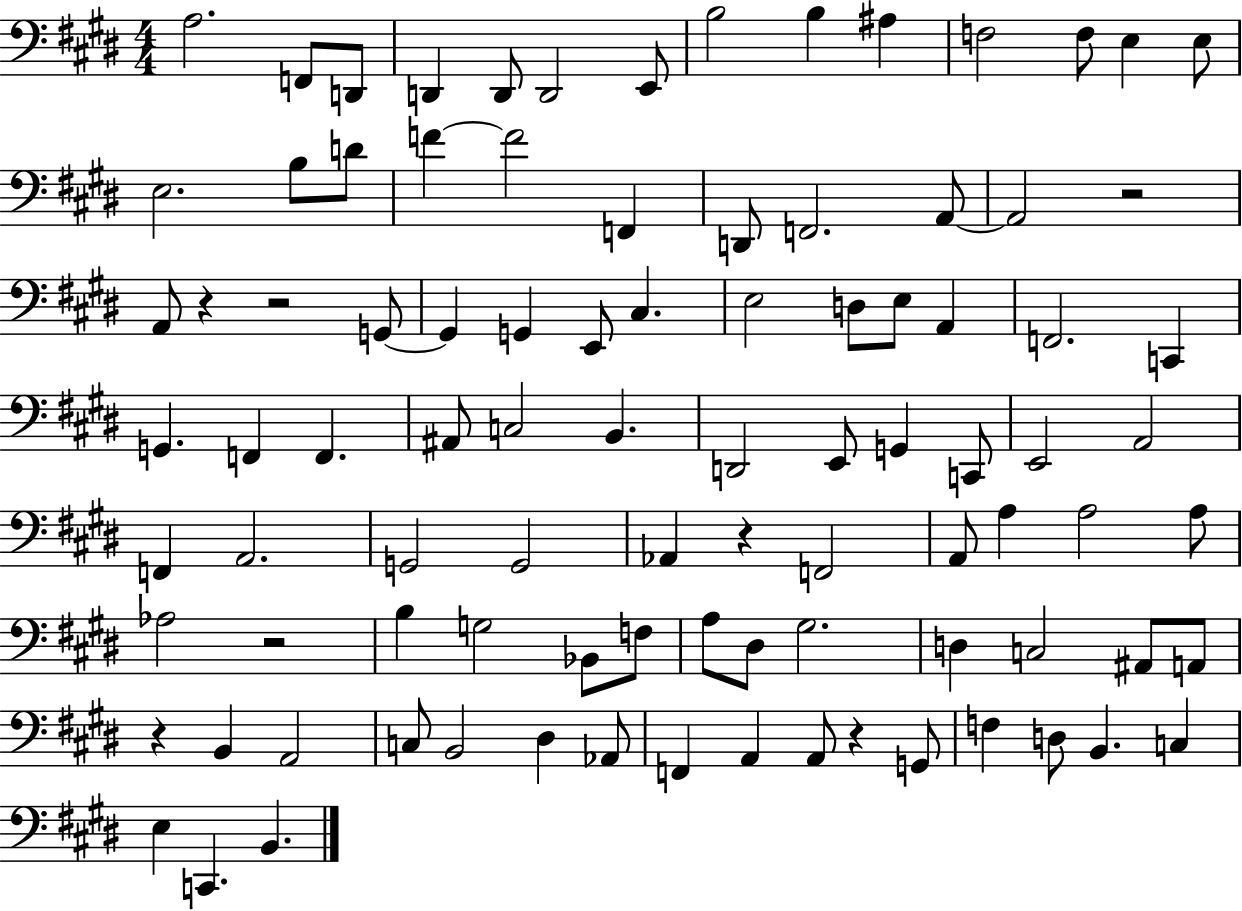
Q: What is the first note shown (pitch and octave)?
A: A3